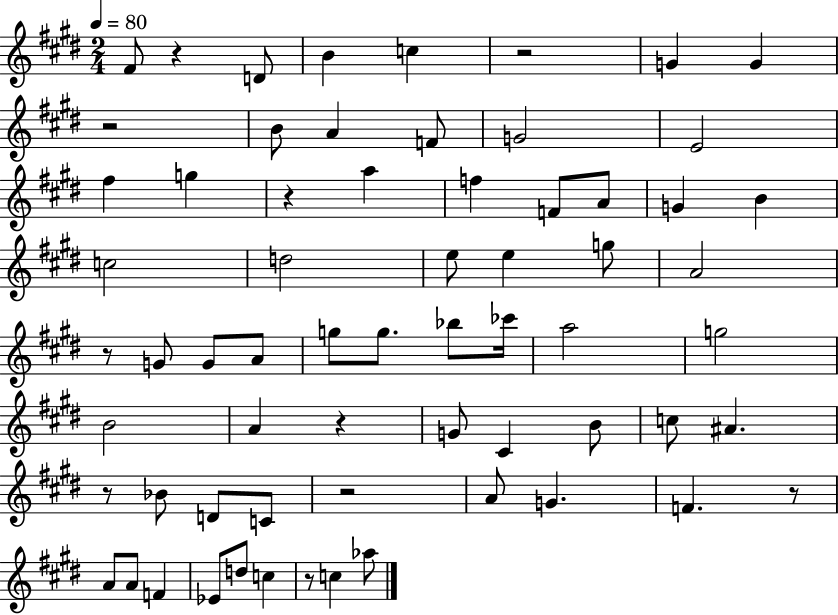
X:1
T:
M:2/4
L:1/8
Q:1/4=80
K:E
F z2 =D | B2 =c2 | z4 | =G2 =G2 |
z4 | B A2 =F | =G4 | E4 |
f2 =g2 | z2 a2 | =f2 =F A | =G2 B2 |
=c4 | =d4 | e e2 =g | A4 |
z =G =G A | =g =g3/2 _b _c'/2 | a4 | =g4 |
B4 | A2 z2 | =G C2 B | =c ^A3 |
z _B =D =C | z4 | A =G3 | =F3 z |
A A =F2 | _E =d =c2 | z =c2 _a |]